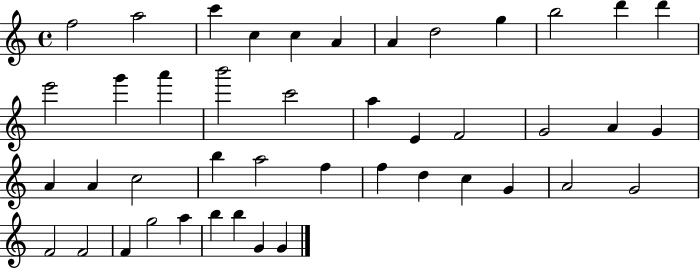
{
  \clef treble
  \time 4/4
  \defaultTimeSignature
  \key c \major
  f''2 a''2 | c'''4 c''4 c''4 a'4 | a'4 d''2 g''4 | b''2 d'''4 d'''4 | \break e'''2 g'''4 a'''4 | b'''2 c'''2 | a''4 e'4 f'2 | g'2 a'4 g'4 | \break a'4 a'4 c''2 | b''4 a''2 f''4 | f''4 d''4 c''4 g'4 | a'2 g'2 | \break f'2 f'2 | f'4 g''2 a''4 | b''4 b''4 g'4 g'4 | \bar "|."
}